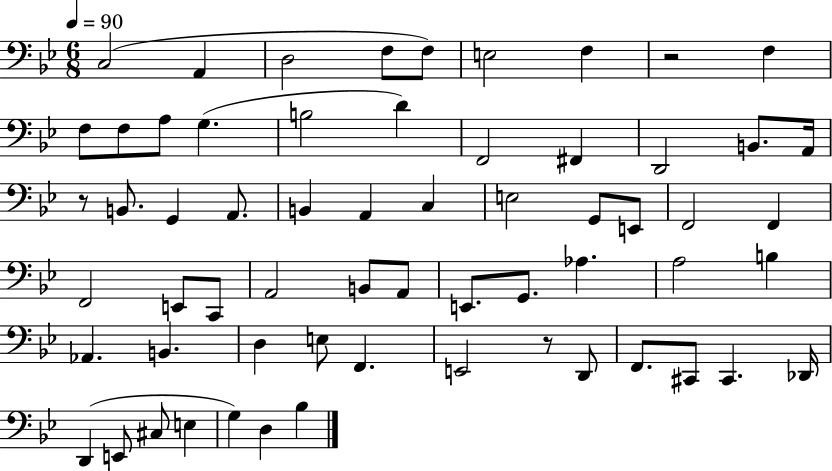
C3/h A2/q D3/h F3/e F3/e E3/h F3/q R/h F3/q F3/e F3/e A3/e G3/q. B3/h D4/q F2/h F#2/q D2/h B2/e. A2/s R/e B2/e. G2/q A2/e. B2/q A2/q C3/q E3/h G2/e E2/e F2/h F2/q F2/h E2/e C2/e A2/h B2/e A2/e E2/e. G2/e. Ab3/q. A3/h B3/q Ab2/q. B2/q. D3/q E3/e F2/q. E2/h R/e D2/e F2/e. C#2/e C#2/q. Db2/s D2/q E2/e C#3/e E3/q G3/q D3/q Bb3/q